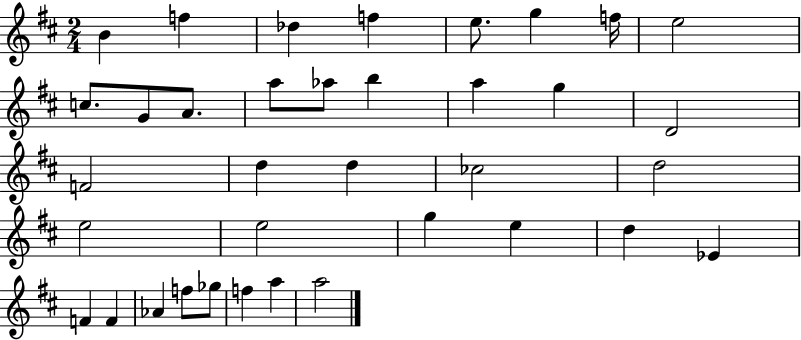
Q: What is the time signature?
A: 2/4